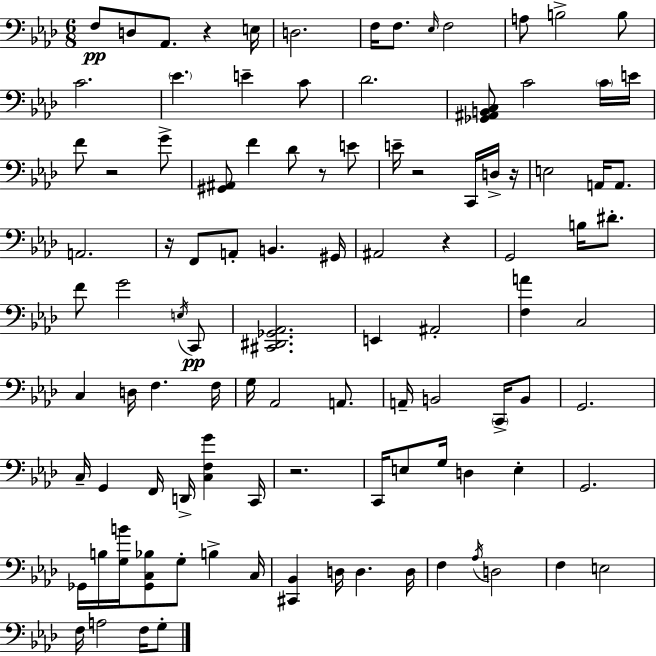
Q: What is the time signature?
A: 6/8